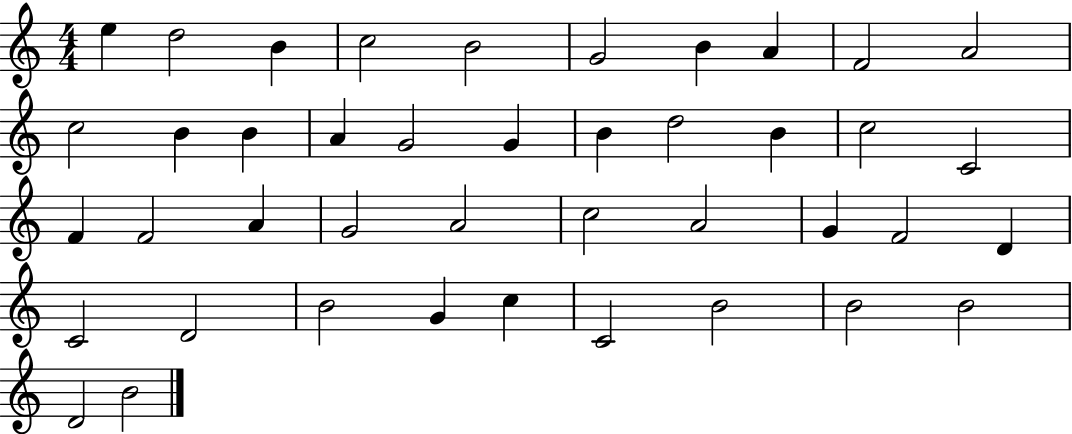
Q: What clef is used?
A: treble